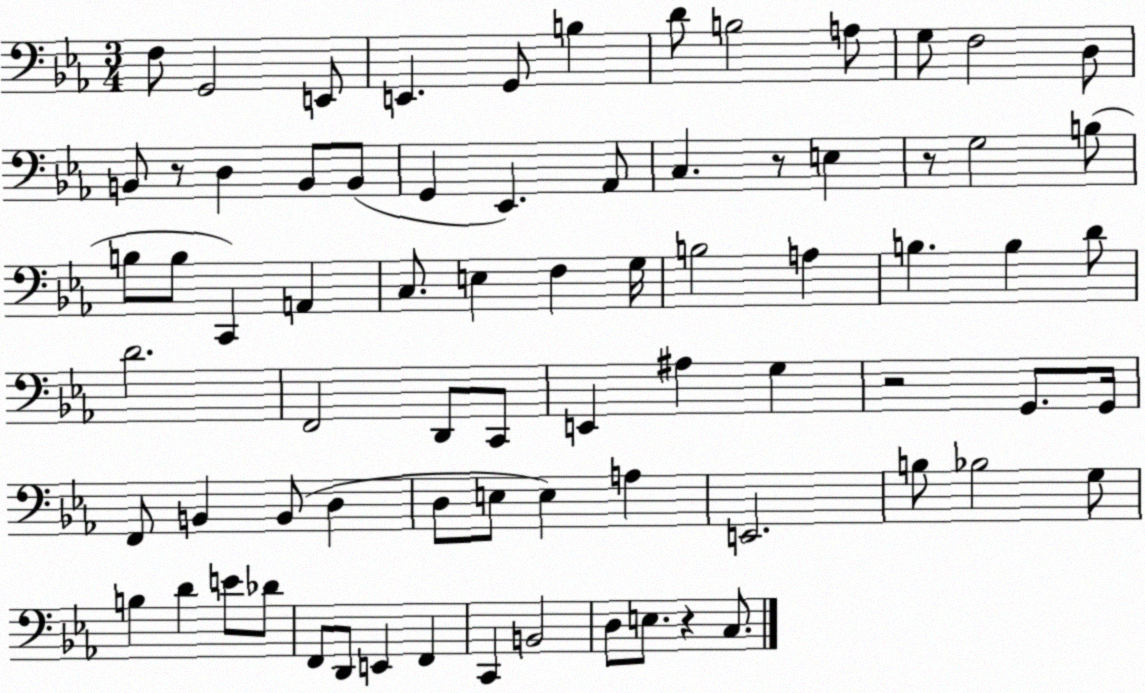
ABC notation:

X:1
T:
M:3/4
L:1/8
K:Eb clef=bass
F, G,,4 =E,, | =E,,3 G,, =B,2 | D =B,4 =A, | G, F,4 D, |
=B,, z D,2 =B,, (=B,, | G,,2 E,,3) A,, | C,3 z =E,2 | z G,4 (=B, |
=B, =B, C,,2) =A,,2 | C,3/2 =E,2 F,2 G,/2 | =B,4 =A,2 | =B,3 =B,2 D |
D6 | F,,4 D,, C,, | =E,,2 ^A,2 G,2 | z4 G,,3/2 G,,/2 |
F,, =B,,2 (=B,, D,2 | D, =E, =E,2) =A,2 | =E,,6 | =B, _B,4 G, |
=B,2 D2 =E _D | F,, D,, =E,,2 F,,2 | C,,2 =B,,4 | D, =E,3/2 z2 C,3/2 |]